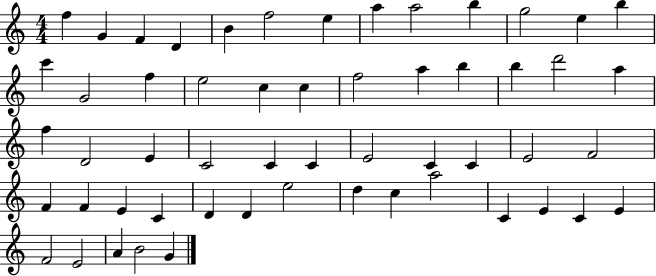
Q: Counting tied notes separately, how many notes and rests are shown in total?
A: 55